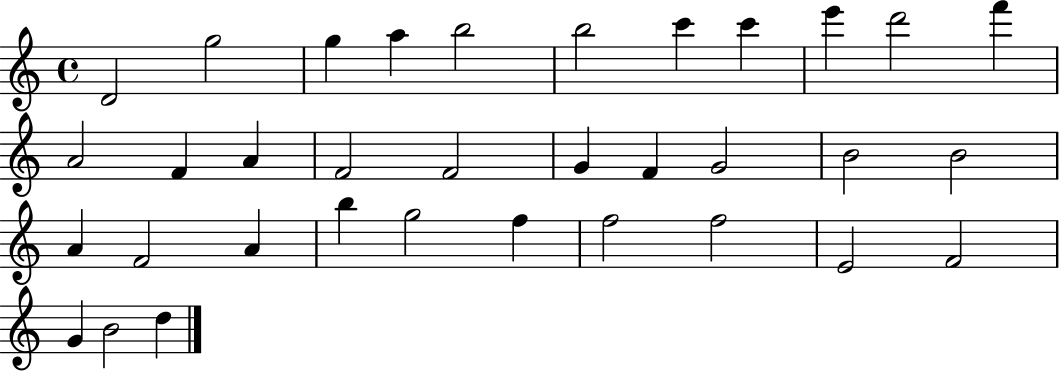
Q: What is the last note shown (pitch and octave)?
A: D5